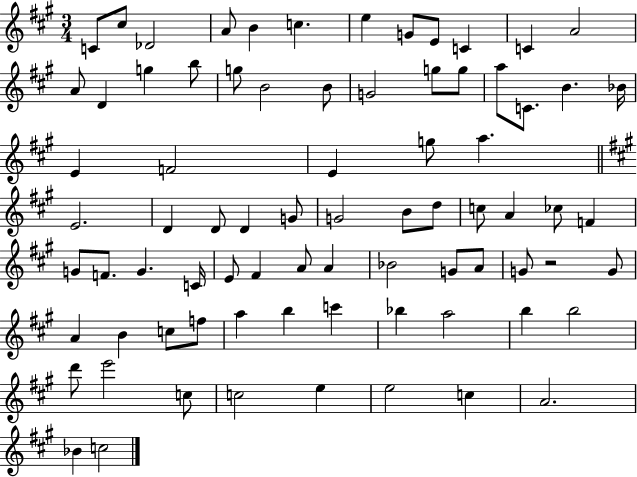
X:1
T:
M:3/4
L:1/8
K:A
=C ^c _D4 | A B2 =c3 | e2 =G E =C2 | =C2 A4 |
A D2 =g2 b | =g B4 B | =G4 =g =g | a =C3/2 B3 _B/2 |
E2 =F4 | E2 =g a3 ||
K:A
E6 | D2 D D2 =G | =G4 B d | =c A2 _c =F2 |
=G =F3/2 =G3 =C/2 | E F2 A A2 | _B4 =G A | =G z4 =G |
A2 B2 =c =f | a2 b2 =c'2 | _b2 a4 | b2 b4 |
d' e'4 =c | =c4 e2 | e4 =c2 | A6 |
_B2 =c4 |]